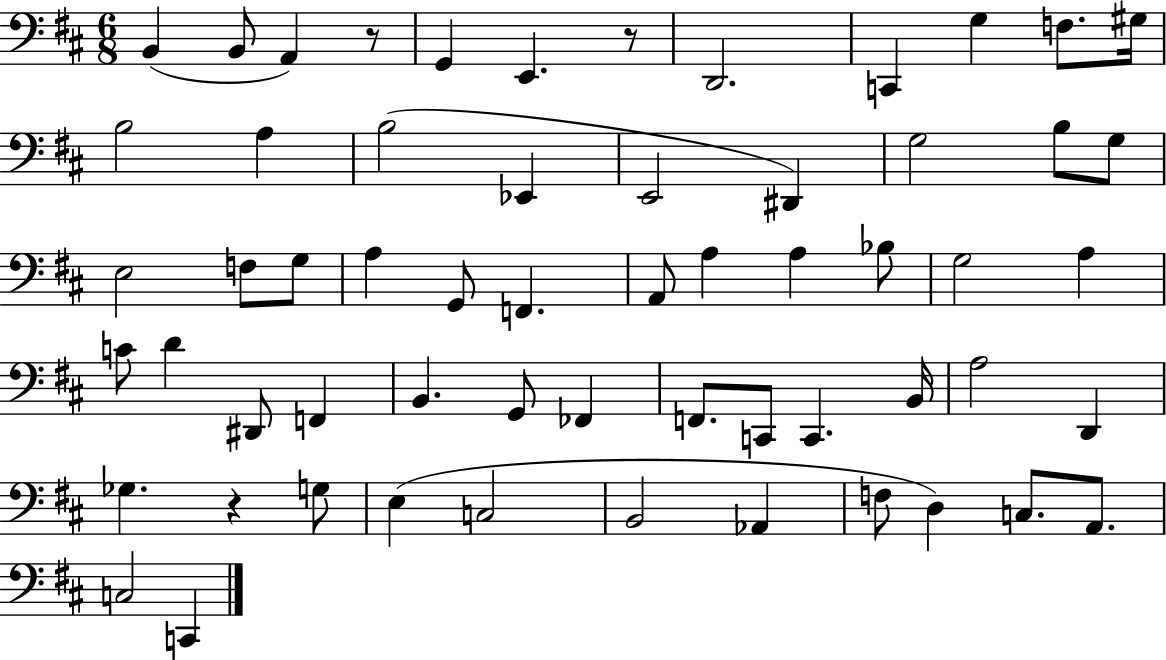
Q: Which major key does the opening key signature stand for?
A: D major